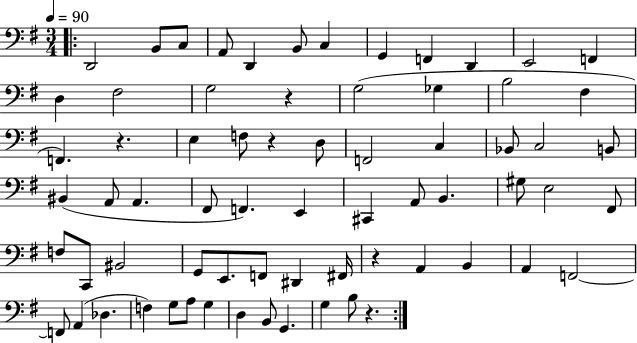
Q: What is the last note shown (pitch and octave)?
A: B3